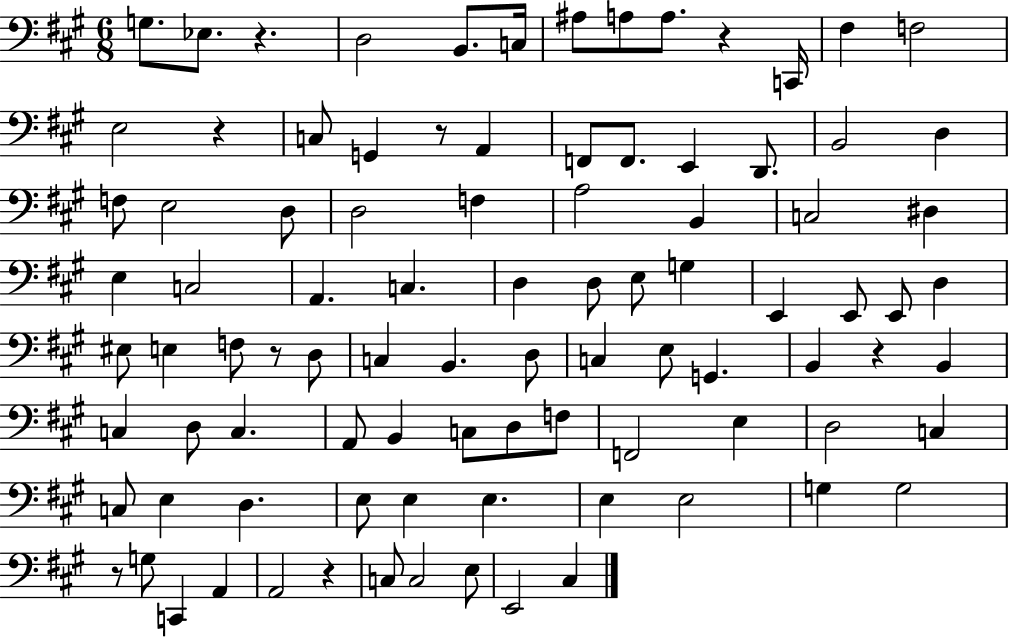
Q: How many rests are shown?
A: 8